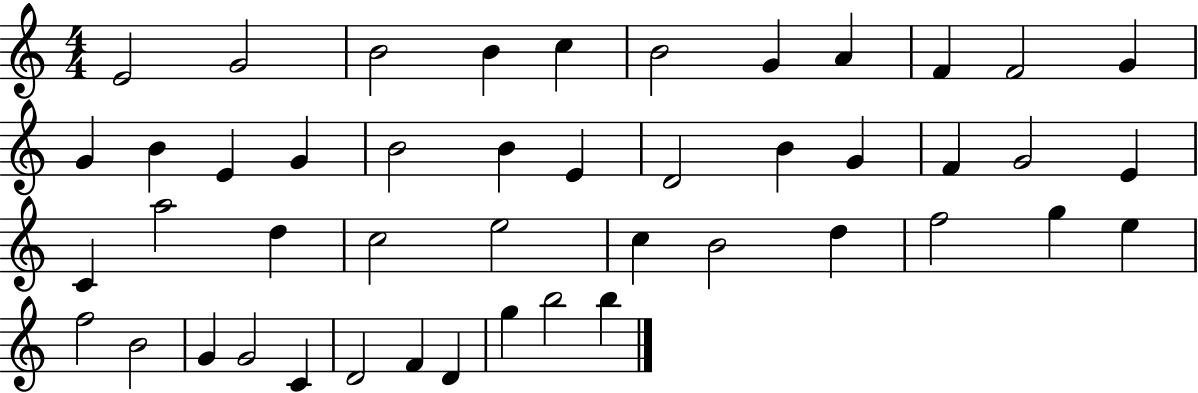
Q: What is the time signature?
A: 4/4